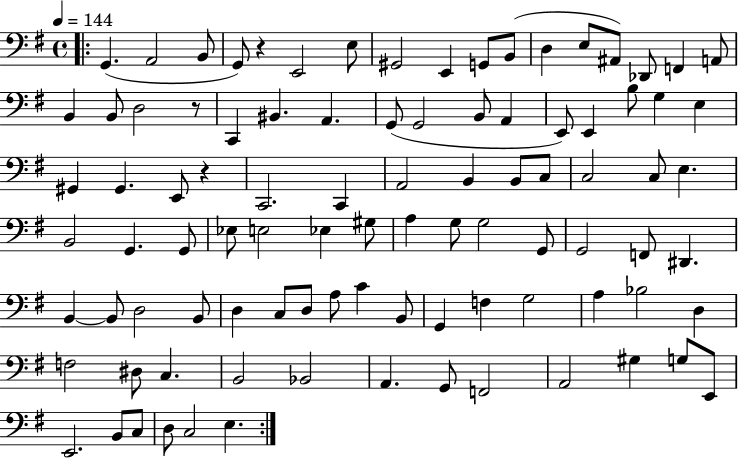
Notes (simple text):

G2/q. A2/h B2/e G2/e R/q E2/h E3/e G#2/h E2/q G2/e B2/e D3/q E3/e A#2/e Db2/e F2/q A2/e B2/q B2/e D3/h R/e C2/q B#2/q. A2/q. G2/e G2/h B2/e A2/q E2/e E2/q B3/e G3/q E3/q G#2/q G#2/q. E2/e R/q C2/h. C2/q A2/h B2/q B2/e C3/e C3/h C3/e E3/q. B2/h G2/q. G2/e Eb3/e E3/h Eb3/q G#3/e A3/q G3/e G3/h G2/e G2/h F2/e D#2/q. B2/q B2/e D3/h B2/e D3/q C3/e D3/e A3/e C4/q B2/e G2/q F3/q G3/h A3/q Bb3/h D3/q F3/h D#3/e C3/q. B2/h Bb2/h A2/q. G2/e F2/h A2/h G#3/q G3/e E2/e E2/h. B2/e C3/e D3/e C3/h E3/q.